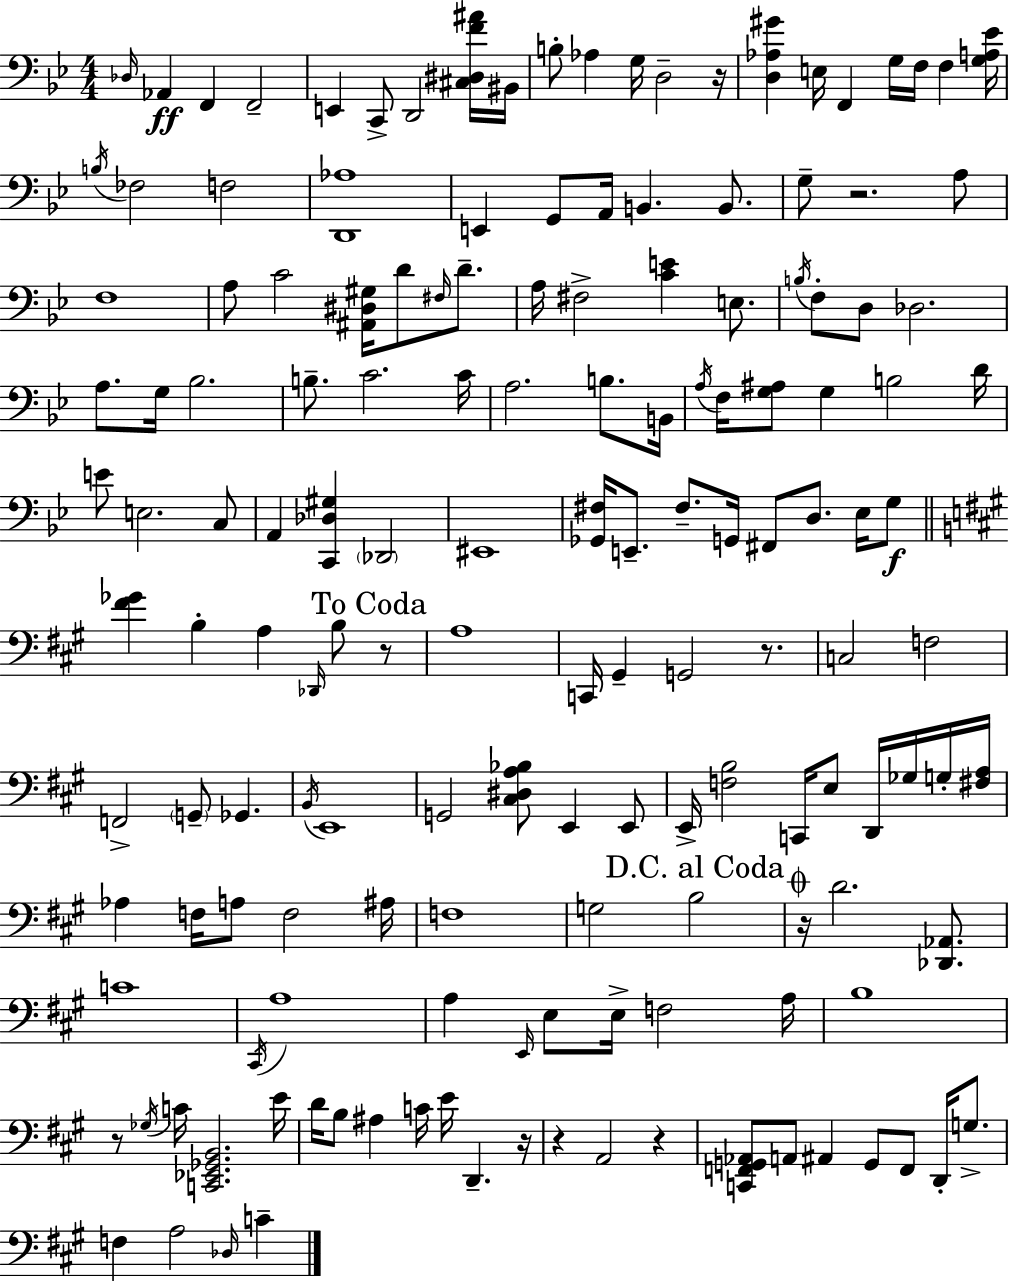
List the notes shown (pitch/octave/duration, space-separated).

{Db3/s} Ab2/q F2/q F2/h E2/q C2/e D2/h [C#3,D#3,F4,A#4]/s B#2/s B3/e Ab3/q G3/s D3/h R/s [D3,Ab3,G#4]/q E3/s F2/q G3/s F3/s F3/q [G3,A3,Eb4]/s {B3/s} Fb3/h F3/h [D2,Ab3]/w E2/q G2/e A2/s B2/q. B2/e. G3/e R/h. A3/e F3/w A3/e C4/h [A#2,D#3,G#3]/s D4/e {F#3/s} D4/e. A3/s F#3/h [C4,E4]/q E3/e. {B3/s} F3/e D3/e Db3/h. A3/e. G3/s Bb3/h. B3/e. C4/h. C4/s A3/h. B3/e. B2/s {A3/s} F3/s [G3,A#3]/e G3/q B3/h D4/s E4/e E3/h. C3/e A2/q [C2,Db3,G#3]/q Db2/h E#2/w [Gb2,F#3]/s E2/e. F#3/e. G2/s F#2/e D3/e. Eb3/s G3/e [F#4,Gb4]/q B3/q A3/q {Db2/s} B3/e R/e A3/w C2/s G#2/q G2/h R/e. C3/h F3/h F2/h G2/e Gb2/q. {B2/s} E2/w G2/h [C#3,D#3,A3,Bb3]/e E2/q E2/e E2/s [F3,B3]/h C2/s E3/e D2/s Gb3/s G3/s [F#3,A3]/s Ab3/q F3/s A3/e F3/h A#3/s F3/w G3/h B3/h R/s D4/h. [Db2,Ab2]/e. C4/w {C#2/s} A3/w A3/q {E2/s} E3/e E3/s F3/h A3/s B3/w R/e {Gb3/s} C4/s [C2,Eb2,Gb2,B2]/h. E4/s D4/s B3/e A#3/q C4/s E4/s D2/q. R/s R/q A2/h R/q [C2,F2,G2,Ab2]/e A2/e A#2/q G2/e F2/e D2/s G3/e. F3/q A3/h {Db3/s} C4/q